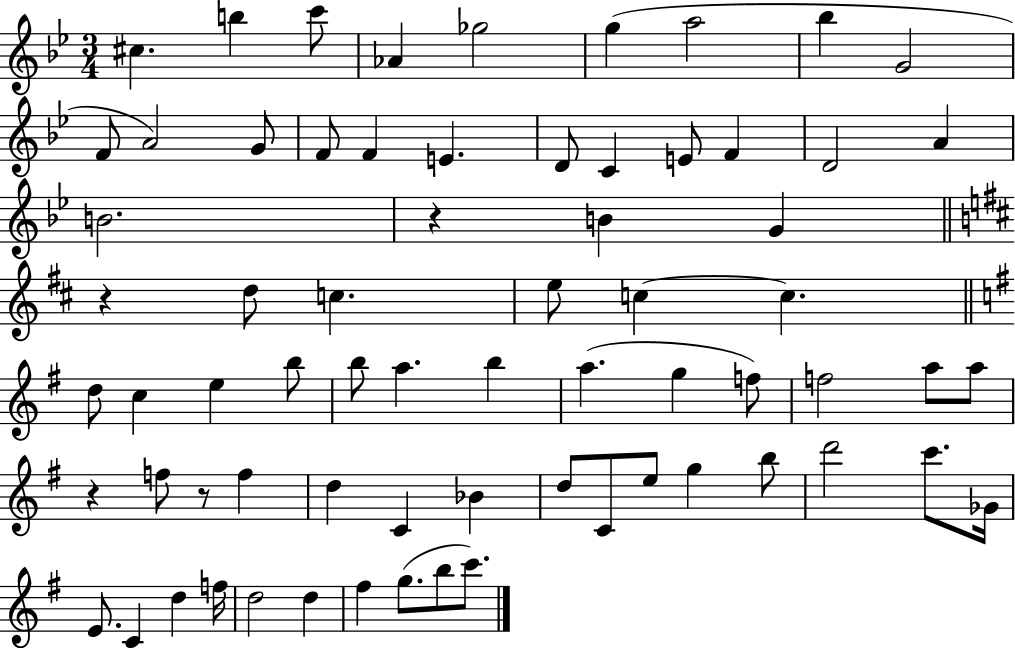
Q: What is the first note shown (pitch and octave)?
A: C#5